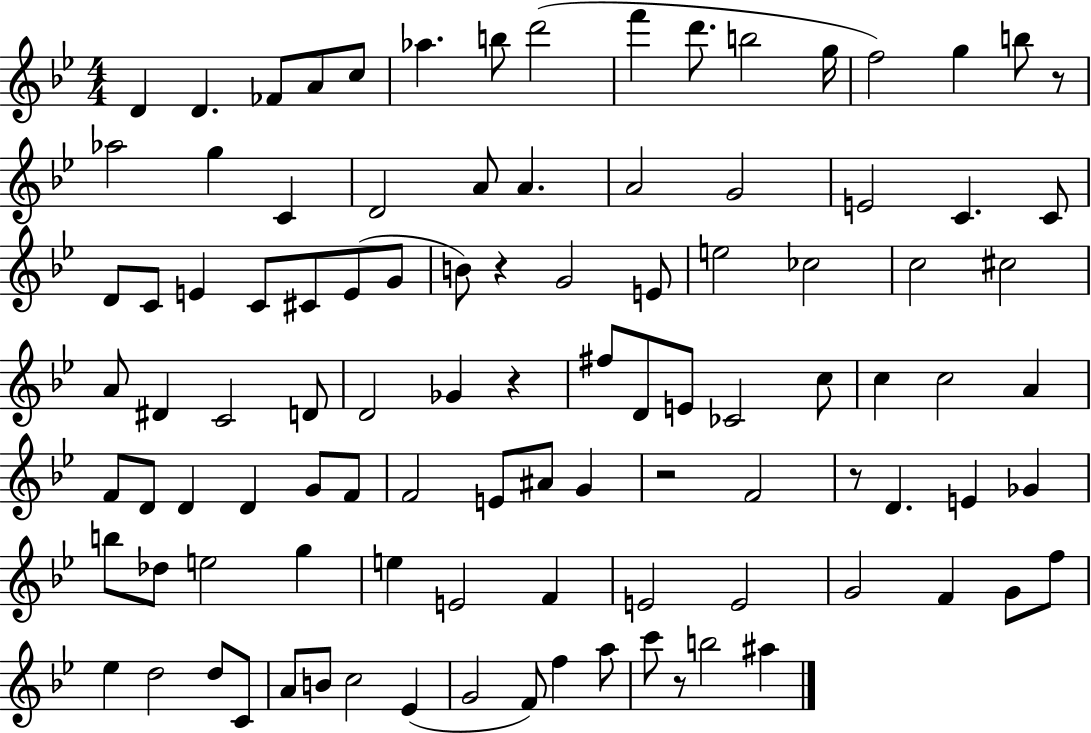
{
  \clef treble
  \numericTimeSignature
  \time 4/4
  \key bes \major
  d'4 d'4. fes'8 a'8 c''8 | aes''4. b''8 d'''2( | f'''4 d'''8. b''2 g''16 | f''2) g''4 b''8 r8 | \break aes''2 g''4 c'4 | d'2 a'8 a'4. | a'2 g'2 | e'2 c'4. c'8 | \break d'8 c'8 e'4 c'8 cis'8 e'8( g'8 | b'8) r4 g'2 e'8 | e''2 ces''2 | c''2 cis''2 | \break a'8 dis'4 c'2 d'8 | d'2 ges'4 r4 | fis''8 d'8 e'8 ces'2 c''8 | c''4 c''2 a'4 | \break f'8 d'8 d'4 d'4 g'8 f'8 | f'2 e'8 ais'8 g'4 | r2 f'2 | r8 d'4. e'4 ges'4 | \break b''8 des''8 e''2 g''4 | e''4 e'2 f'4 | e'2 e'2 | g'2 f'4 g'8 f''8 | \break ees''4 d''2 d''8 c'8 | a'8 b'8 c''2 ees'4( | g'2 f'8) f''4 a''8 | c'''8 r8 b''2 ais''4 | \break \bar "|."
}